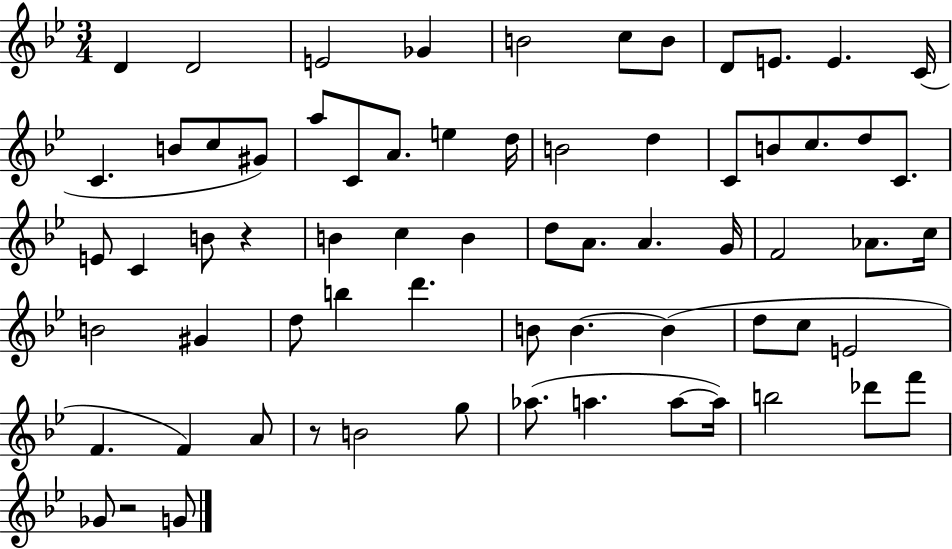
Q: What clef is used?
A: treble